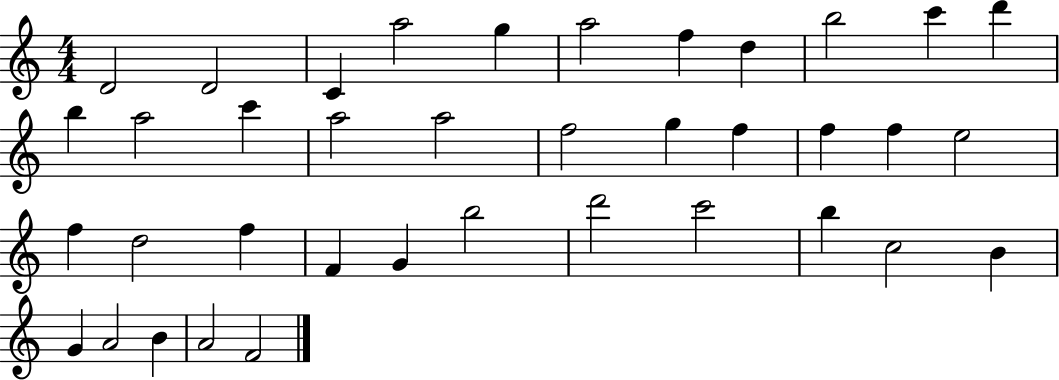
X:1
T:
M:4/4
L:1/8
K:C
D4 D4 | C2 a4 g2 | a4 f2 d2 | b4 c'2 d'2 |
b2 a4 c'2 | a4 a4 | f4 g2 f2 | f2 f2 e4 |
f2 d4 f2 | F2 G2 b4 | d'4 c'4 | b2 c4 B2 |
G2 A4 B2 | A4 F4 |]